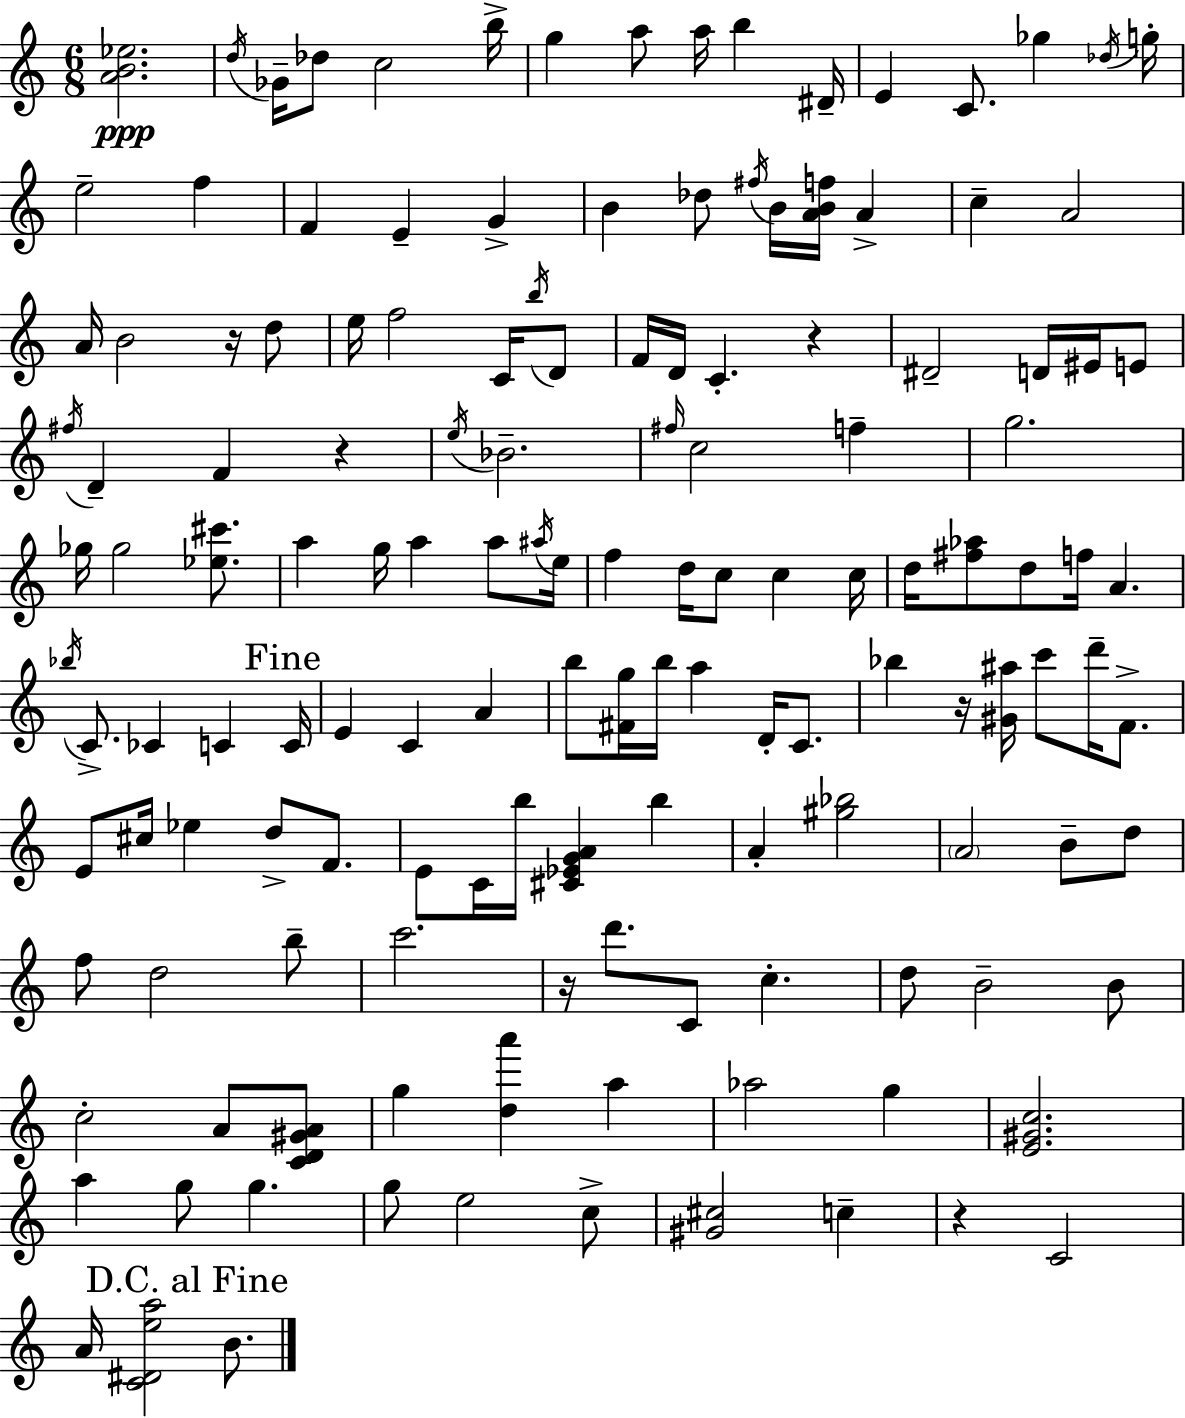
X:1
T:
M:6/8
L:1/8
K:Am
!ppp![AB_e]6 | {/d/2} !tenuto!_G/2 _d c4 !accent!b/2 | g2 a a/2 b2 !tenuto!^D/2 | E2 C3/2 _g2 {/_d/2} .=g/2 |
!tenuto!e4 f2 | F2 !tenuto!E2 !accent!G2 | B2 _d {/^f/2} B/2 [AB=f]/2 !accent!A2 | !tenuto!c2 A4 |
A/2 B4 z/2 d | e/2 f4 C/2 {/b/2} D | F/2 D/2 .C3 z2 | !tenuto!^D4 =D/2 ^E/2 =E |
{/^f/2} !tenuto!D2 =F2 z2 | {/e/2} !tenuto!_B6 | {^f/2} c4 !tenuto!=f2 | g6 |
_g/2 _g4 [_e^c']3/2 | a2 g/2 a2 a {/^a/2} e/2 | f2 d/2 c c2 c/2 | d/2 [^f_a] d =f/2 =A3 |
{/_b/2} !accent!C3/2 _C2 =C2 =C/2 "^Fine"| E2 C2 A2 | b [^Fg]/2 b/2 a2 .D/2 C3/2 | _b2 z/2 [^G^a]/2 c' !tenuto!d'/2 !accent!F3/2 |
E ^c/2 _e2 !accent!d F3/2 | E C/2 b/2 [^C_EGA]2 b2 | .A2 [^g_b]4 | A4 !tenuto!B d |
f d4 !tenuto!b | c'6 | z/2 d'3/2 C .c3 | d !tenuto!B4 B |
.c4 A [CD^GA] | g2 [da']2 a2 | _a4 g2 | [E^Gc]6 |
a2 g g3 | g e4 !accent!c | [^G^c]4 !tenuto!=c2 | z2 C4 |
A/2 [C^Dea]4 B3/2 "^D.C. al Fine"|]